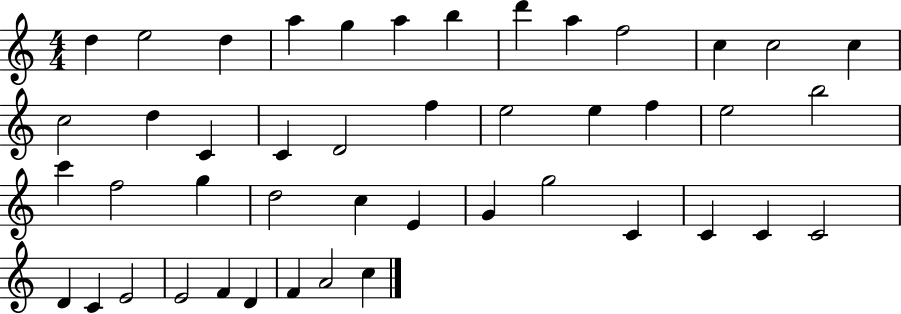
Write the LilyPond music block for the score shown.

{
  \clef treble
  \numericTimeSignature
  \time 4/4
  \key c \major
  d''4 e''2 d''4 | a''4 g''4 a''4 b''4 | d'''4 a''4 f''2 | c''4 c''2 c''4 | \break c''2 d''4 c'4 | c'4 d'2 f''4 | e''2 e''4 f''4 | e''2 b''2 | \break c'''4 f''2 g''4 | d''2 c''4 e'4 | g'4 g''2 c'4 | c'4 c'4 c'2 | \break d'4 c'4 e'2 | e'2 f'4 d'4 | f'4 a'2 c''4 | \bar "|."
}